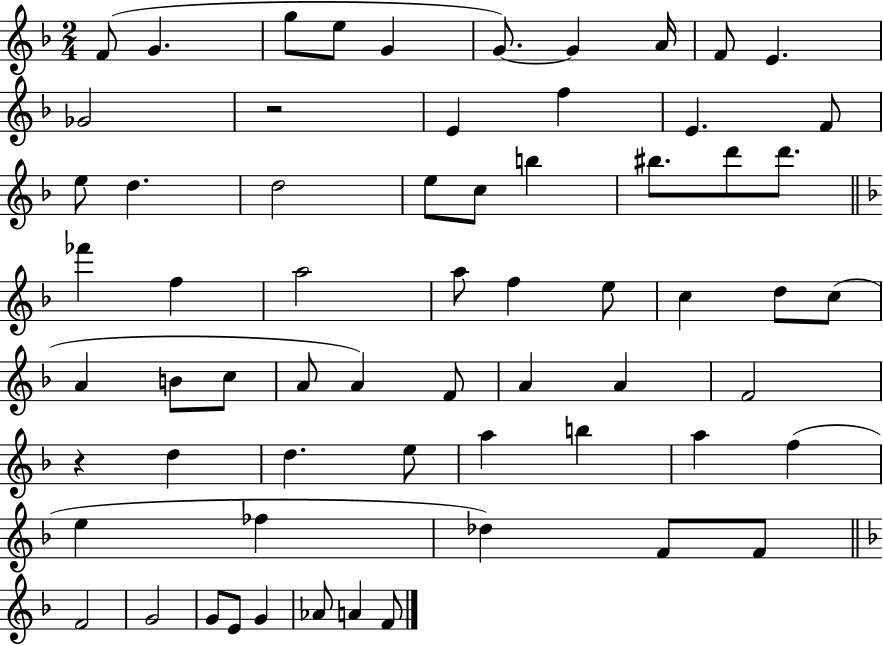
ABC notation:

X:1
T:
M:2/4
L:1/8
K:F
(F G3 | g e G2 | G3/2-) G2 A/2 | F E3 |
_G4 | z4 | E2 f2 | E3 F |
e d3 | d4 | e c =b2 | ^b3/2 d' d'3/2 ||
K:F
_f'2 =f2 | a4 | a f2 e | c2 d (c |
A2 =B c | A A2) F | A2 A2 | F4 |
z2 d2 | d3 e | a2 =b2 | a2 (f2 |
e2 _f2 | _d2) F F ||
K:Dm
F4 | G4 | G E G2 | _A =A2 F |]